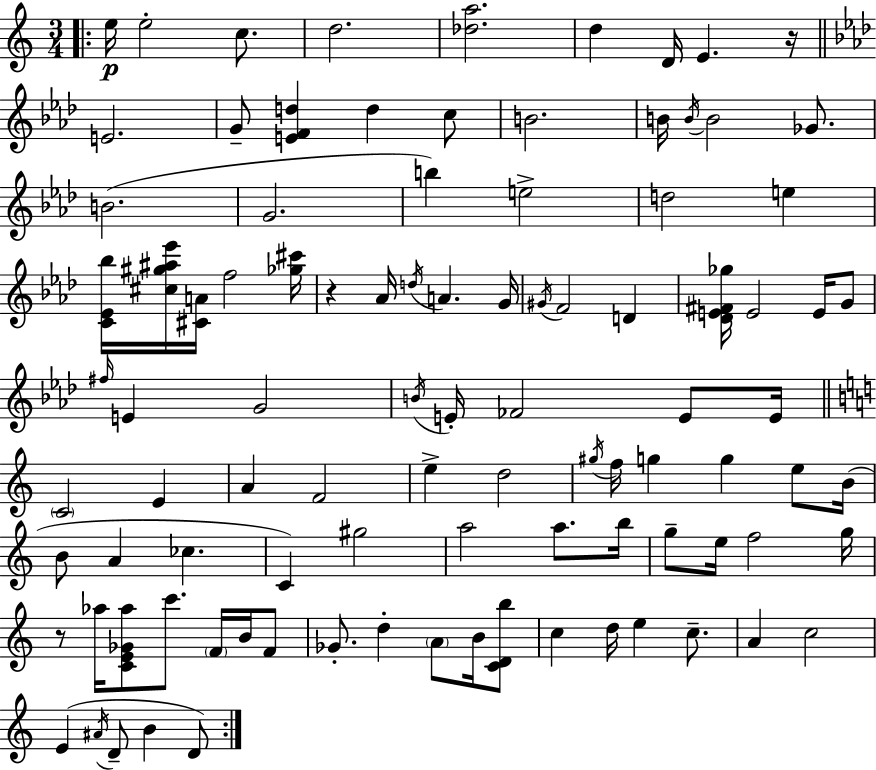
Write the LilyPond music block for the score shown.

{
  \clef treble
  \numericTimeSignature
  \time 3/4
  \key a \minor
  \repeat volta 2 { \bar ".|:" e''16\p e''2-. c''8. | d''2. | <des'' a''>2. | d''4 d'16 e'4. r16 | \break \bar "||" \break \key aes \major e'2. | g'8-- <e' f' d''>4 d''4 c''8 | b'2. | b'16 \acciaccatura { b'16 } b'2 ges'8. | \break b'2.( | g'2. | b''4) e''2-> | d''2 e''4 | \break <c' ees' bes''>16 <cis'' gis'' ais'' ees'''>16 <cis' a'>16 f''2 <ges'' cis'''>16 | r4 aes'16 \acciaccatura { d''16 } a'4. g'16 | \acciaccatura { gis'16 } f'2 d'4 | <des' e' fis' ges''>16 e'2 e'16 g'8 | \break \grace { fis''16 } e'4 g'2 | \acciaccatura { b'16 } e'16-. fes'2 e'8 e'16 | \bar "||" \break \key a \minor \parenthesize c'2 e'4 | a'4 f'2 | e''4-> d''2 | \acciaccatura { gis''16 } f''16 g''4 g''4 e''8 b'16( | \break b'8 a'4 ces''4. | c'4) gis''2 | a''2 a''8. b''16 | g''8-- e''16 f''2 g''16 | \break r8 aes''16 <c' e' ges' aes''>8 c'''8. \parenthesize f'16 b'16 f'8 | ges'8.-. d''4-. \parenthesize a'8 b'16 <c' d' b''>8 | c''4 d''16 e''4 c''8.-- | a'4 c''2 | \break e'4( \acciaccatura { ais'16 } d'8-- b'4 d'8) | }
}